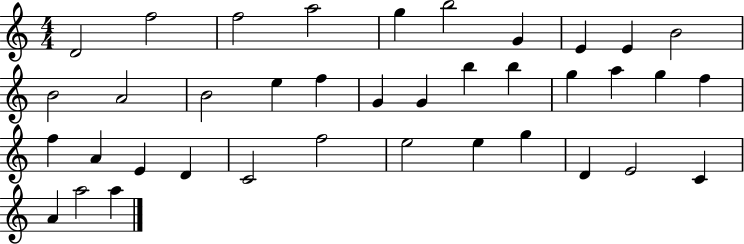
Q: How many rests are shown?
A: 0